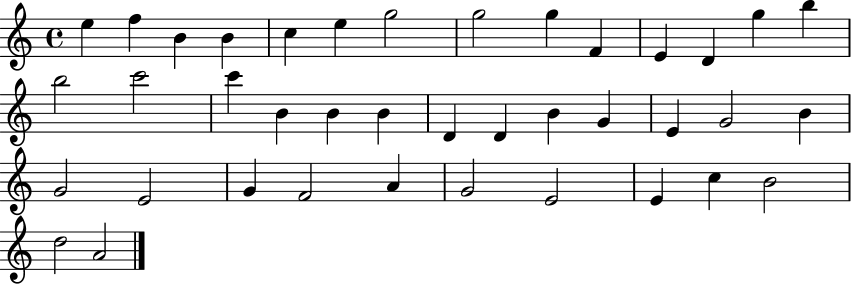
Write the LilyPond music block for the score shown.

{
  \clef treble
  \time 4/4
  \defaultTimeSignature
  \key c \major
  e''4 f''4 b'4 b'4 | c''4 e''4 g''2 | g''2 g''4 f'4 | e'4 d'4 g''4 b''4 | \break b''2 c'''2 | c'''4 b'4 b'4 b'4 | d'4 d'4 b'4 g'4 | e'4 g'2 b'4 | \break g'2 e'2 | g'4 f'2 a'4 | g'2 e'2 | e'4 c''4 b'2 | \break d''2 a'2 | \bar "|."
}